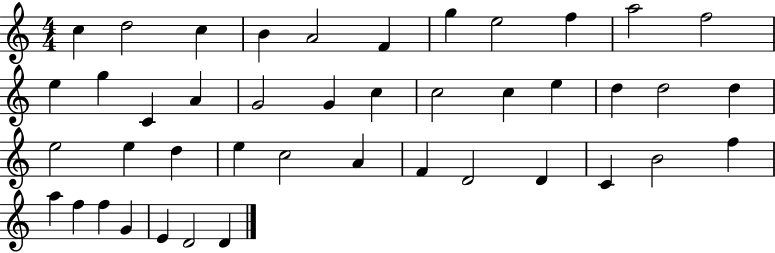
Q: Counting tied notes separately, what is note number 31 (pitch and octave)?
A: F4